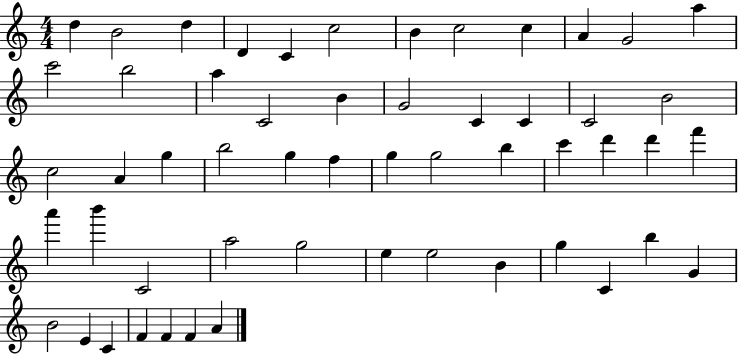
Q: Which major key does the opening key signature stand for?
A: C major